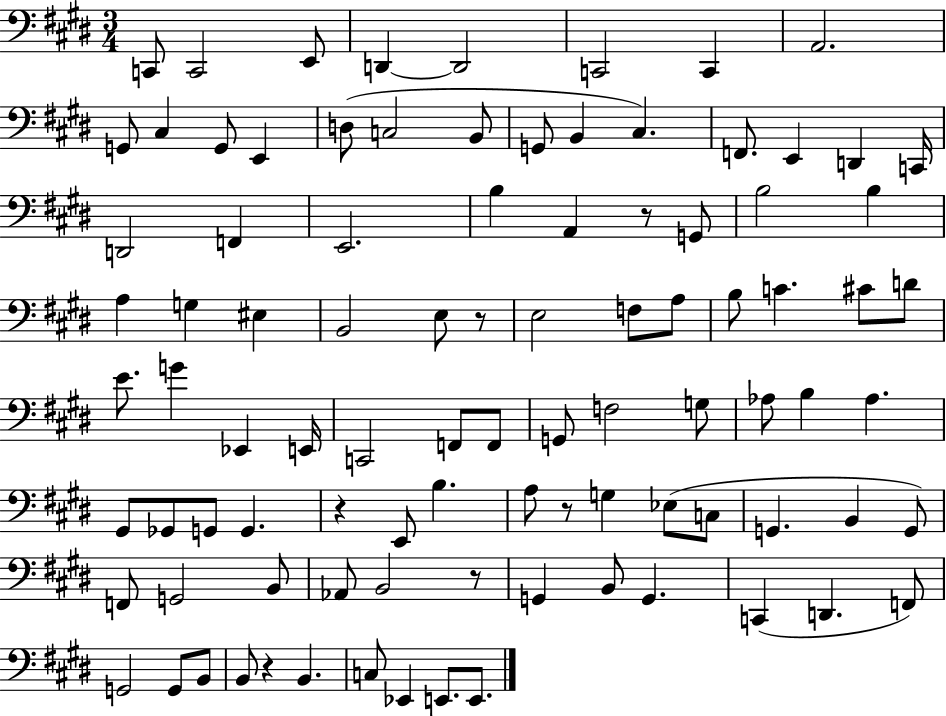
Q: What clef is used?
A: bass